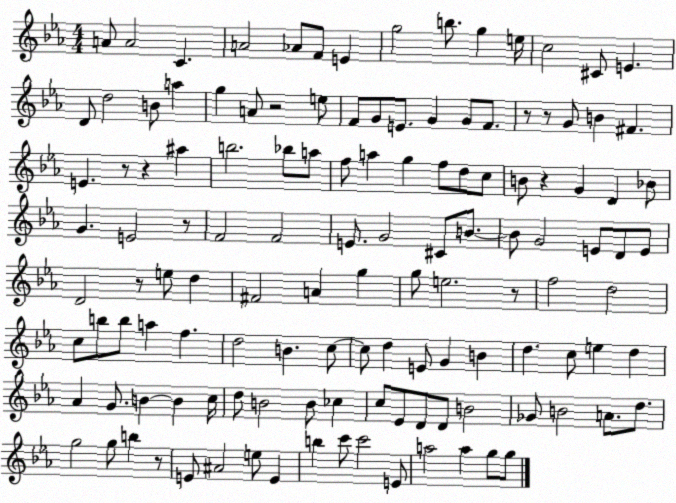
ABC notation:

X:1
T:
M:4/4
L:1/8
K:Eb
=A =A4 C3 | =A4 _A F =E2 | g4 =b3/2 g2 =e/2 | c4 ^C =E3 |
D d4 =B =a2 | g2 =A z4 =e | F G =E3/2 G2 G F3/2 | z z G =B2 ^F3 |
=E3 z z2 ^a2 | =b6 _b =a | f =a2 g2 f d c | =B z2 G2 D2 _B |
G3 =E4 z | F4 F4 | =E3/2 G4 ^C =B3/2- | =B G4 =E D =E |
D4 z =e d2 | ^F4 =A2 g2 | g =e6 z | f4 d4 |
c =b =b =a2 f3 | d4 =B3 c- | c d2 =E G2 =B2 | d3 c =e2 d2 |
A2 G3/2 =B2- =B2 c/2 | d =B4 =B _c2 | c E D D =B4 | _G =B4 =A3/2 d3/2 |
g4 g =b2 z | =E ^A4 =e =E2 | =b2 c' c'4 =E | =a4 =a2 g g |]